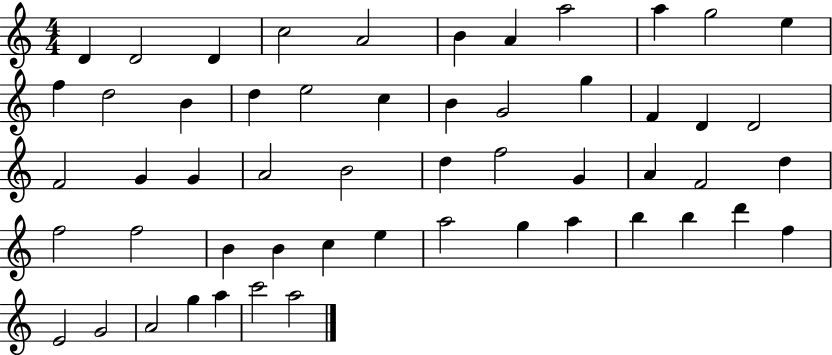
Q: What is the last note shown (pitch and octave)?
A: A5